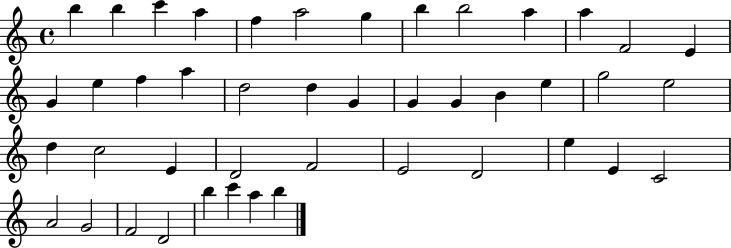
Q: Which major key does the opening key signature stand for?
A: C major